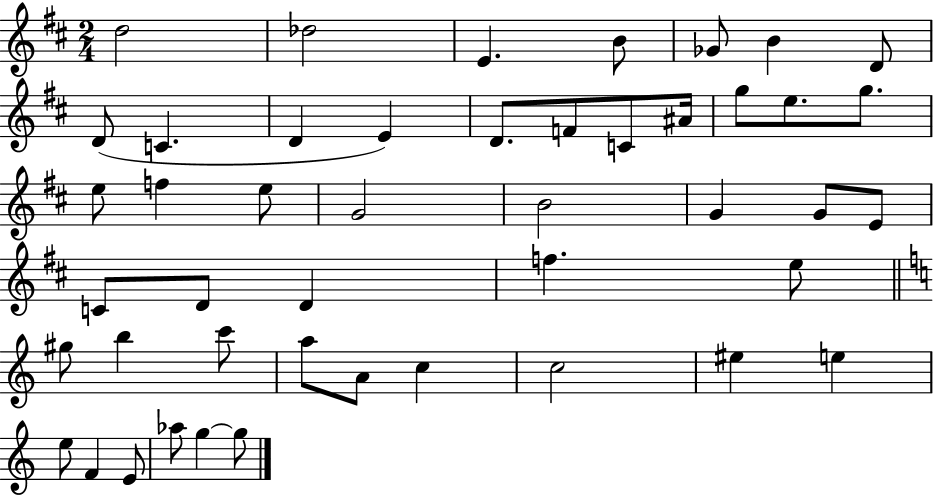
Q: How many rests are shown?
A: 0